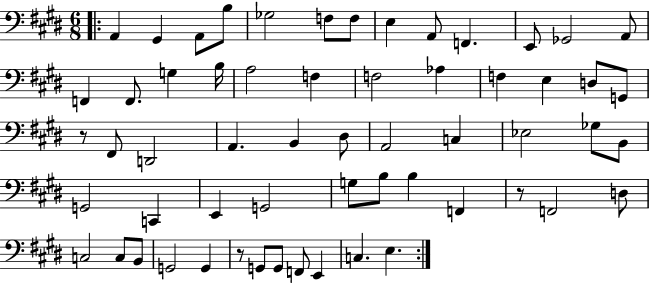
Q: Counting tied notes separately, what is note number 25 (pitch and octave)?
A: G2